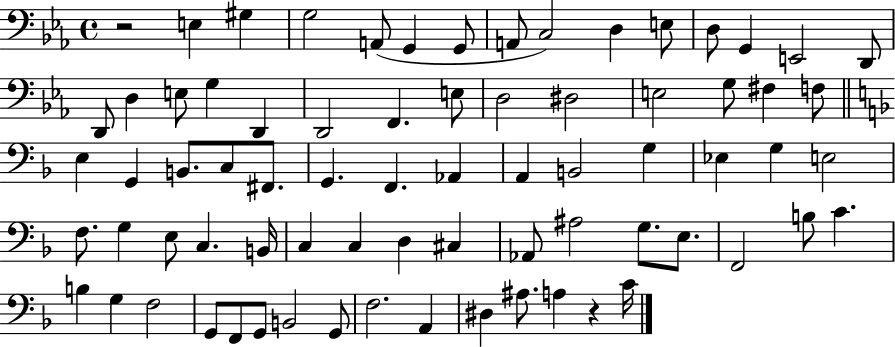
X:1
T:
M:C
L:1/8
K:Eb clef=bass
z4 =E,2 ^G,2 | G,4 (=A,, G,,2 G,, | =A,, C,4) D,2 =E, | D, G,,2 =E,,4 D,, |
D,, D,2 =E, G,2 D,,2 | D,,4 F,,3 =E, | D,4 ^D,4 | =E,4 G, ^F,2 =F, ||
K:F clef=bass
E,2 G,,2 =B,,3/2 C, ^F,,3/2 | G,,3 F,,3 _A,,2 | A,,2 =B,,4 G,2 | _E,2 G,2 =E,4 |
F,3/2 G,2 E, C,3 =B,,/2 | C,2 C,2 D,2 ^C,2 | _A,, ^A,4 G,3/2 E,3/2 | F,,4 =B, C3 |
=B,2 G,2 F,4 | G,, F,, G,, =B,,4 G,, | F,6 A,,2 | ^D,2 ^A,3/2 =A,2 z2 C/2 |]